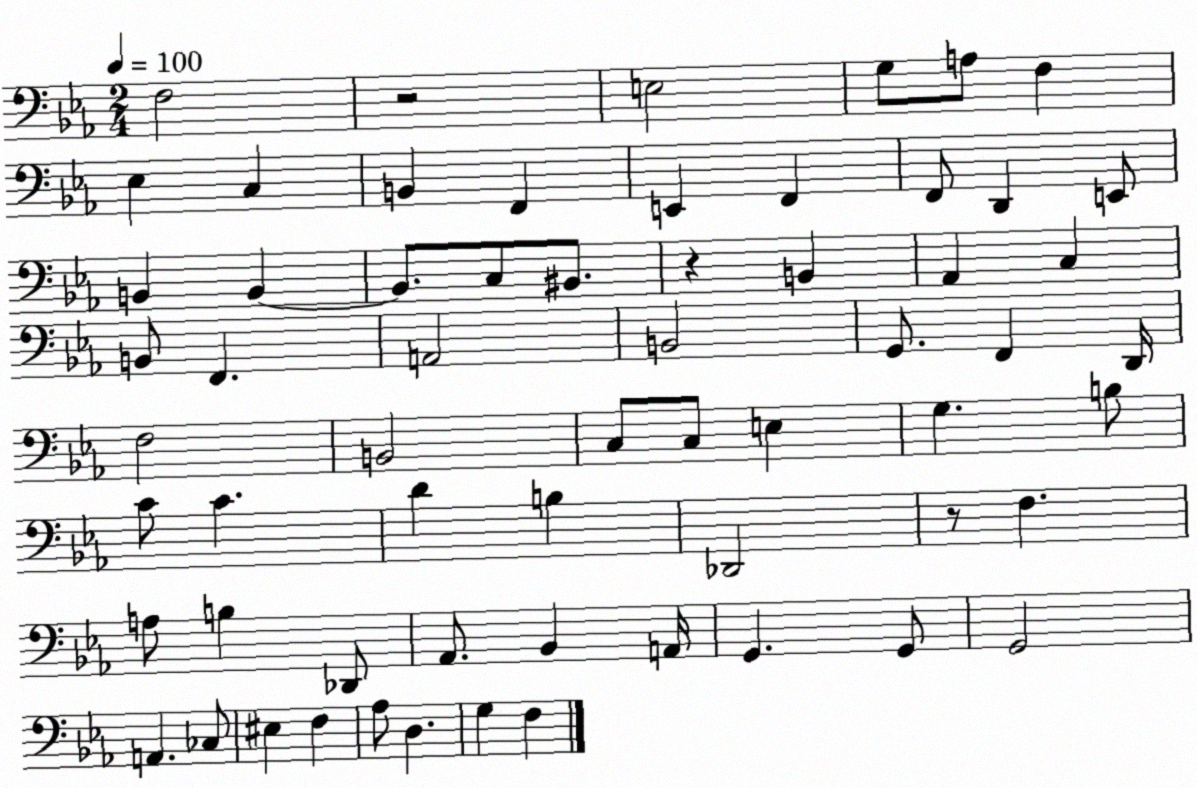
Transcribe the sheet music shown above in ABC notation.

X:1
T:
M:2/4
L:1/8
Q:1/4=100
K:Eb clef=bass
F,4 | z4 | =E,4 | G, =A, F,2 |
E,2 C,2 | =B,,2 F,,2 | =E,,2 F,,2 | F,, D,,2 =E,, |
=B,,2 =B,,2- | =B,,3/2 C, ^B,,3/2 | z2 =B,,2 | A,,2 C,2 |
=B,, F,,3 | =A,,4 | =B,,4 | G,,3/2 F,,2 D,,/2 |
F,4 | =B,,4 | C, C, =E,2 | G,3 =B, |
C C3 | D2 =B,2 | _D,,4 | z F,3 |
=A, =B,2 _D,, | A,,3/2 B,,2 =A,,/2 | G,,3 G,, | G,,4 |
=A,,3 _C, | ^E,2 F,2 | A, D,3 | G,2 F,2 |]